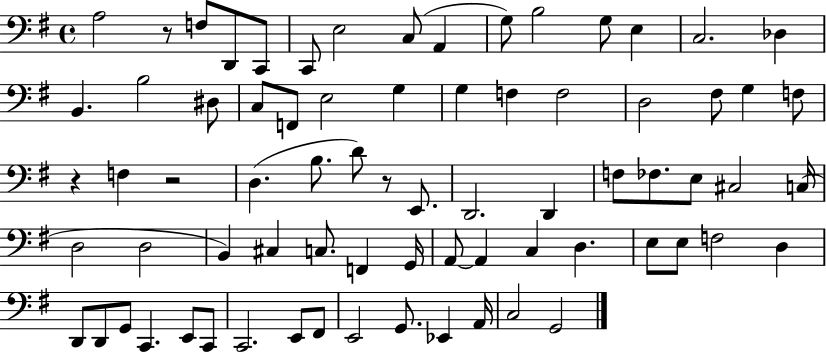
X:1
T:
M:C
L:1/8
K:G clef=bass
A,4 z =F, D,, C,, | C,, E,4 (C, A,,2 | G,) B,4 G, E,2 | C,6 _D,2 |
B,,3 B,4 ^D, | C, =F,, E,4 G,2 | G,2 =F,2 =F,4 | D,4 F, G,2 =F, |
z2 =F,2 z4 | (D,3 B,3/2 D) z E,,3/2 | D,,6 D,,2 | =F, _F,3/2 E, ^C,4 (=C,/2 |
D,4 D,4 | B,,2) ^C,2 =C,3/2 =F,,2 G,,/2 | A,,- A,,2 C,2 D,3 | E, E, =F,4 D,2 |
D,, D,, G,, C,,3 E,, C,, | C,,6 E,, F,, | E,,4 G,,3/2 _E,,2 A,,/2 | C,4 G,,4 |]